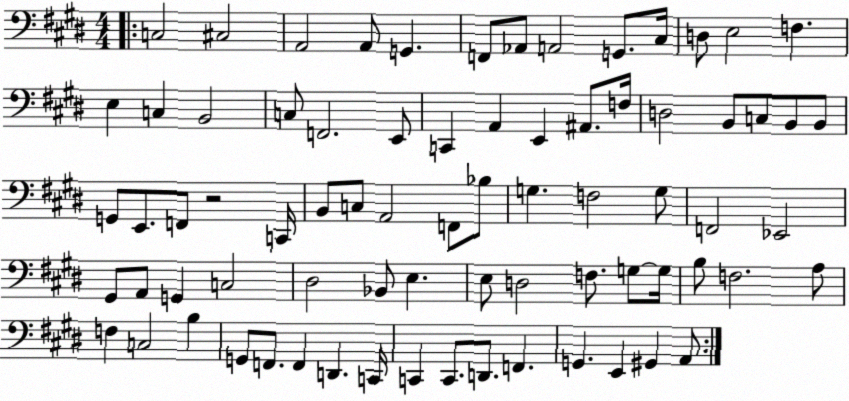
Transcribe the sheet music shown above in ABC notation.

X:1
T:
M:4/4
L:1/8
K:E clef=bass
|: =C,4 ^C,4 | A,,4 A,, =G,,3 | =F,, _A,, =A,,4 =G,,3/2 C,/2 | =D, E,4 =F,3 |
E,2 =C,2 B,,4 | =C, =F,,6 E,, | =C,,2 A,,2 E,,2 ^A,,3/2 =F,/2 | =D,4 B,, =C, B,, B,, |
=G,, E,,3/2 =F,, z4 =C,,/2 | B,, =C, A,,4 =F,, _B, | =G,3 =F,4 =G, | =F,,4 _E,,4 |
G,, A,, =G,,2 =C,4 | D,4 _B,, E,3 | E, =D,4 =F,3/2 =G,- =G,/2 | B, =F,6 A, |
=F,2 =C,4 B,2 | =G,, =F,,3/2 =F,,2 =D,,3 =C,,/2 | =C,,2 =C,,3/2 =D,,3/2 =F,,3 | =G,,3 E,,2 ^G,,2 A,, :|